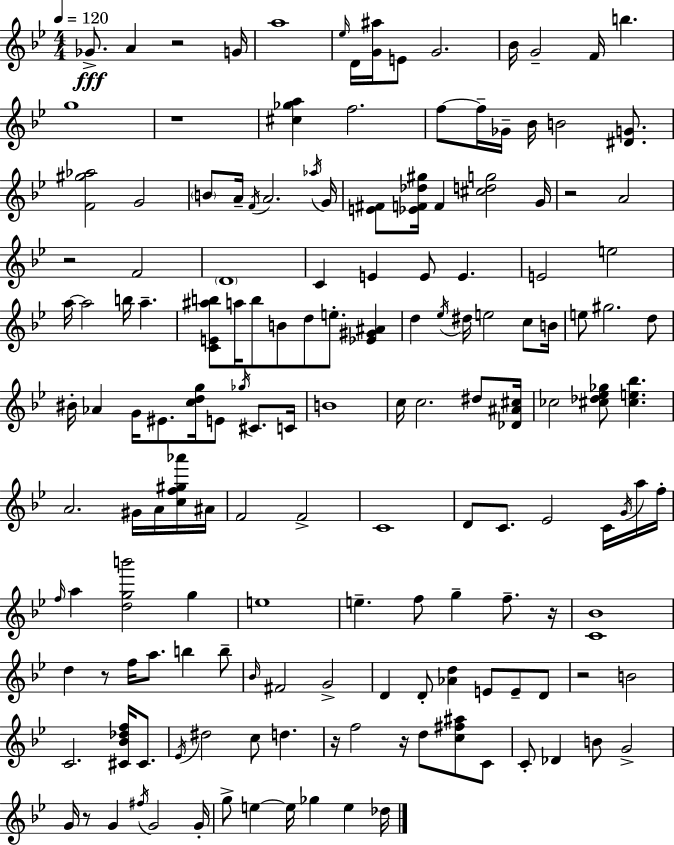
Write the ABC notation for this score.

X:1
T:
M:4/4
L:1/8
Q:1/4=120
K:Gm
!fff!!accent!_G3/2 A2 z4 =G/2 | a8 | {e/2} D/2 [G^a]/2 =E G6 | B/2 !tenuto!G4 F/2 =b3 |
g8 | z8 | [^c_ga]2 f6 | f- !tenuto!f/2 !tenuto!_G/2 B/2 =B4 [^D=G]3/2 |
[F^g_a]4 =G4 | =B !tenuto!A/2 {/F/2} A6 {/_a/2} G/2 | [=E^F] [_E=F_d^g]/2 =F2 [^c=d=g]4 =G/2 | z4 A4 |
z4 F4 | D8 | C2 =E2 =E =E3 | =E4 =e4 |
a/2- a4 =b/2 !tenuto!a3 | [C=E^a=b] =a/2 =b =B d .=e3/2 [_E^G^A]2 | d2 {/e/2} ^d/2 =e4 c =B/2 | =e ^g6 d |
.^B/2 _A2 G/2 ^E3/2 [cdg]/2 =E {/_g/2} ^C3/2 =C/2 | =B8 | c/2 c6 ^d [_D^A^c]/2 | _c4 [^c_de_g] [^c=eb]3 |
A6 ^G/2 A/2 [cf^g_a']/2 ^A/2 | F4 !accent!F4 | C8 | D C3/2 E4 C/2 {/G/2} a/2 .f/2 |
{f/2} a2 [dg=b']4 g2 | =e8 | !tenuto!=e3 f !tenuto!g2 !tenuto!f3/2 z/2 | [CB]8 |
d2 z f/2 a3/2 =b2 !tenuto!=b | {B/2} ^F4 !accent!G4 | D2 .D [_Ad]2 =E !tenuto!=E D | z4 =B4 |
C6 [^CB_df]/2 ^C3/2 | {/E/2} ^d4 c =d3 | z/2 f4 z/2 d [c^f^a] C | .C _D2 =B !accent!G4 |
G/2 z G2 {/^f/2} G4 .G/2 | !accent!g =e2- =e/2 _g2 =e2 _d/2 |]